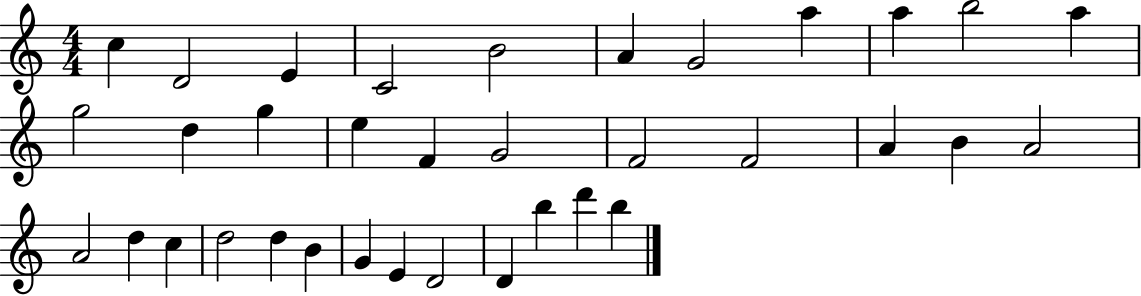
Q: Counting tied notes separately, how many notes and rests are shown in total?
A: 35